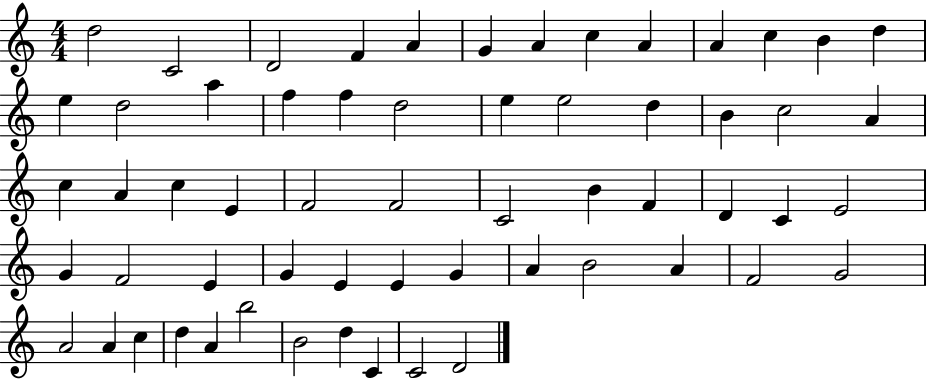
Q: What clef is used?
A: treble